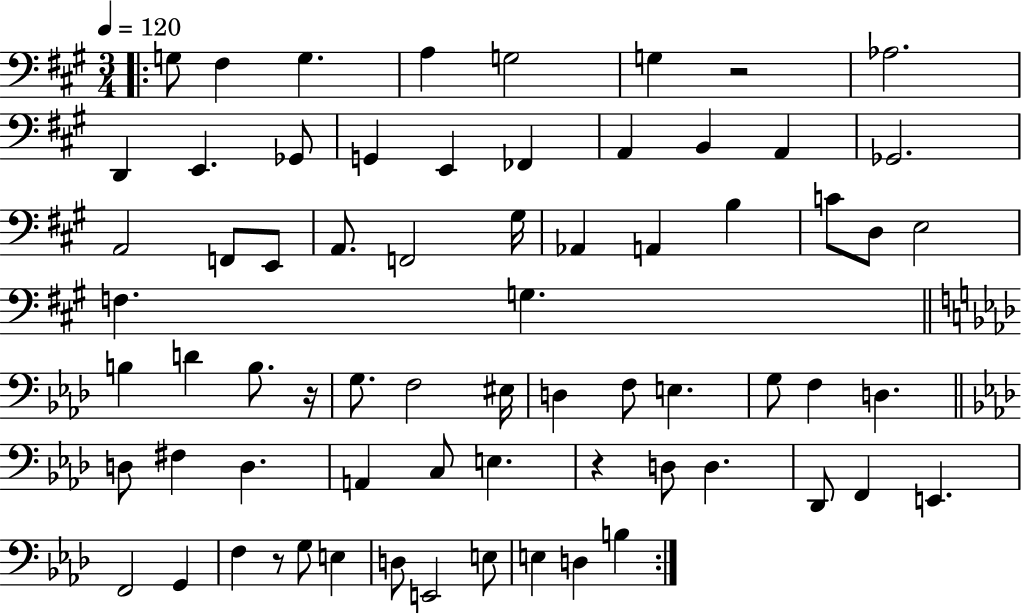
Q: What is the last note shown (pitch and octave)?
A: B3